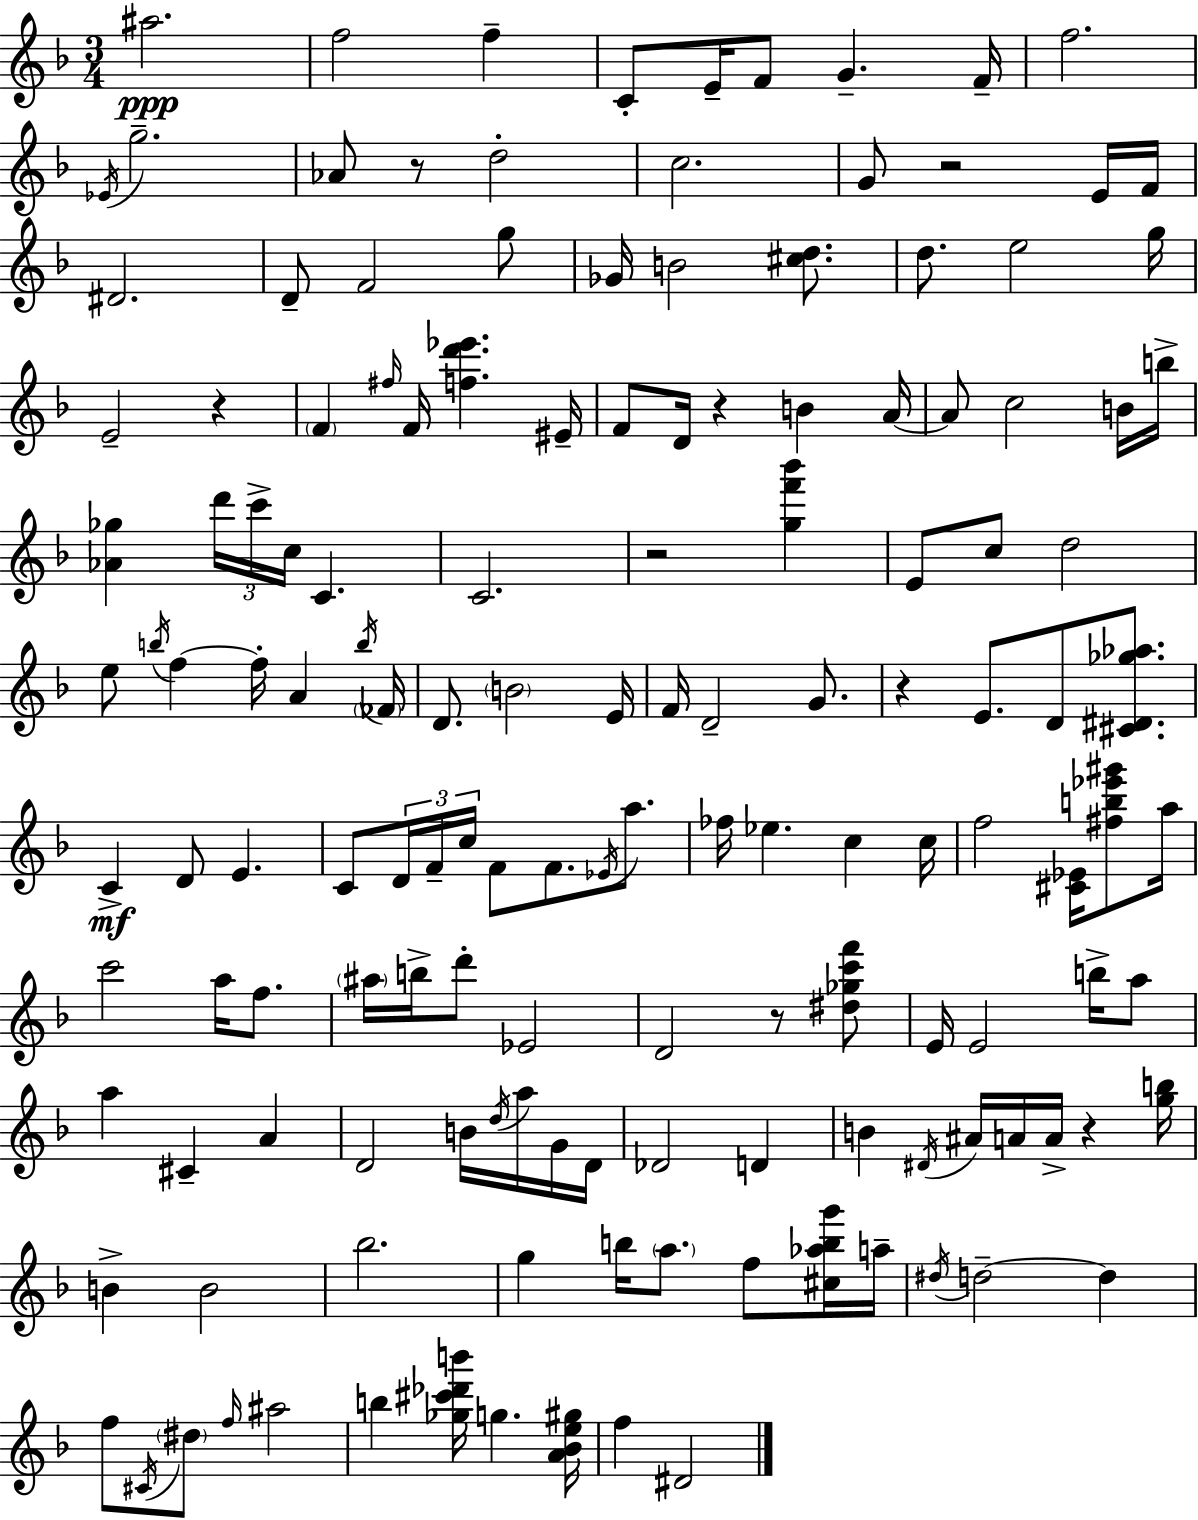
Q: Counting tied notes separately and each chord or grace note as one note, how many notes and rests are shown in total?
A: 147